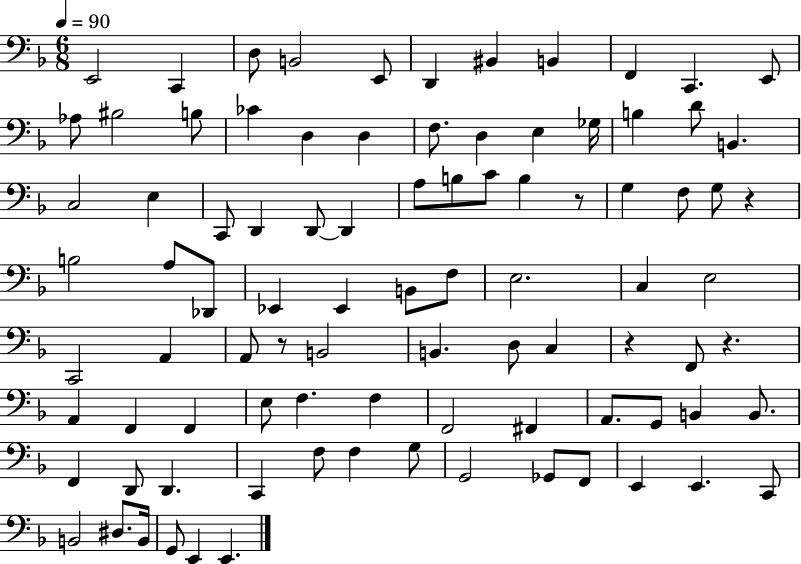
X:1
T:
M:6/8
L:1/8
Q:1/4=90
K:F clef=bass
E,,4 C,,2 | D, =B,,4 E,, | D,,2 ^B,,2 =B,,2 | F,,2 C,,3 E,, |
_A, ^B,4 =B, | _C2 D,2 D,2 | F,3/2 D,2 E,2 _G,/2 | =B,2 D =B,,3 |
C,4 E,2 | C,, D,,2 D,,- D,,2 | A, =B, C =B,2 z | G,2 F, G, z2 |
=B,4 A, _D,, | _E,,2 _E,,2 =B,, F, | E,6 | C,2 E,4 |
C,,4 A,,2 | A,, z =B,,4 | =B,,3 D, C,2 | z2 F,, z3 |
A,,2 F,,2 F,,2 | E, F,3 F,2 | F,,4 ^F,,2 | A,,3/2 G,, =B,,2 =B,,3/2 |
F,,2 D,, D,,3 | C,,2 F, F,2 G, | G,,4 _G,, F,, | E,,2 E,,3 C,, |
=B,,4 ^D,3/2 =B,,/2 | G,, E,,2 E,,3 |]